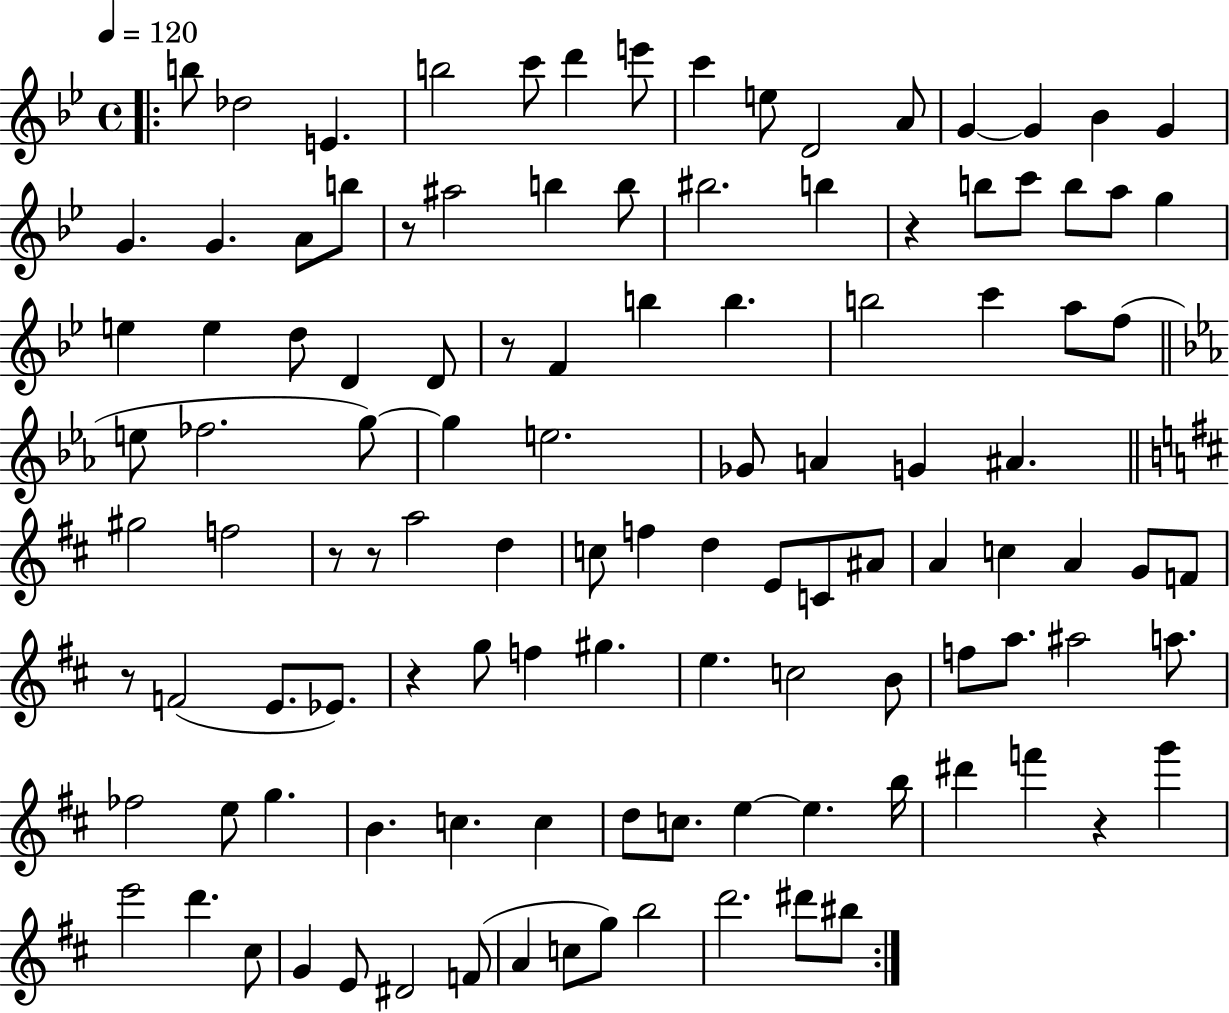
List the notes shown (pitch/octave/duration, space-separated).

B5/e Db5/h E4/q. B5/h C6/e D6/q E6/e C6/q E5/e D4/h A4/e G4/q G4/q Bb4/q G4/q G4/q. G4/q. A4/e B5/e R/e A#5/h B5/q B5/e B#5/h. B5/q R/q B5/e C6/e B5/e A5/e G5/q E5/q E5/q D5/e D4/q D4/e R/e F4/q B5/q B5/q. B5/h C6/q A5/e F5/e E5/e Fb5/h. G5/e G5/q E5/h. Gb4/e A4/q G4/q A#4/q. G#5/h F5/h R/e R/e A5/h D5/q C5/e F5/q D5/q E4/e C4/e A#4/e A4/q C5/q A4/q G4/e F4/e R/e F4/h E4/e. Eb4/e. R/q G5/e F5/q G#5/q. E5/q. C5/h B4/e F5/e A5/e. A#5/h A5/e. Fb5/h E5/e G5/q. B4/q. C5/q. C5/q D5/e C5/e. E5/q E5/q. B5/s D#6/q F6/q R/q G6/q E6/h D6/q. C#5/e G4/q E4/e D#4/h F4/e A4/q C5/e G5/e B5/h D6/h. D#6/e B#5/e